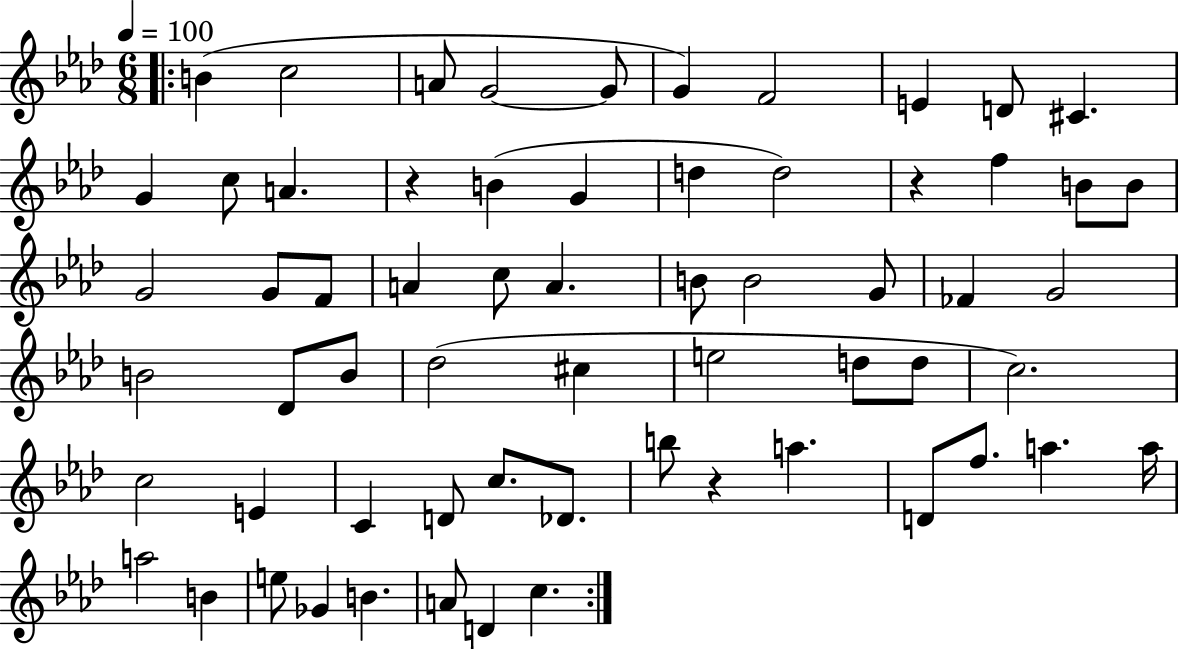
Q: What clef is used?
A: treble